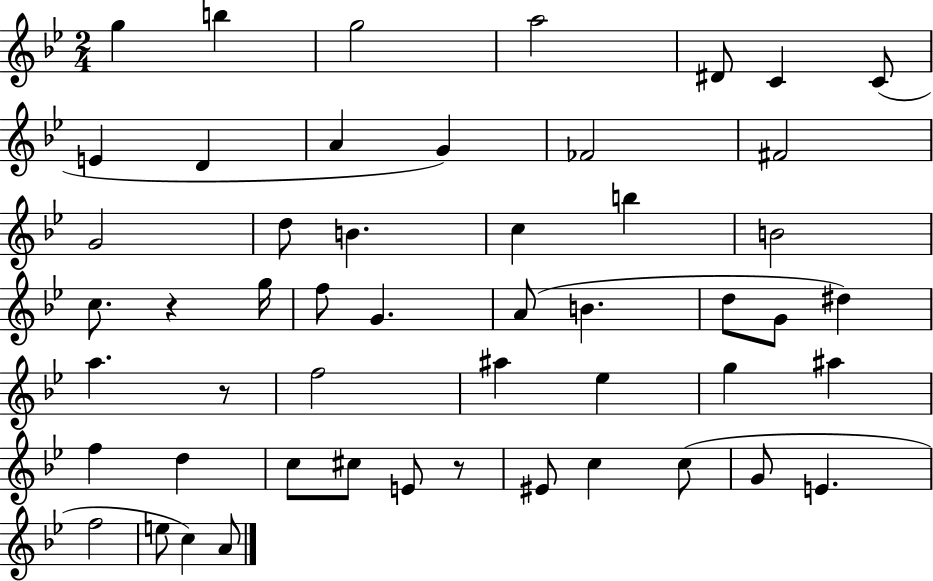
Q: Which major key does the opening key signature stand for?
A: Bb major